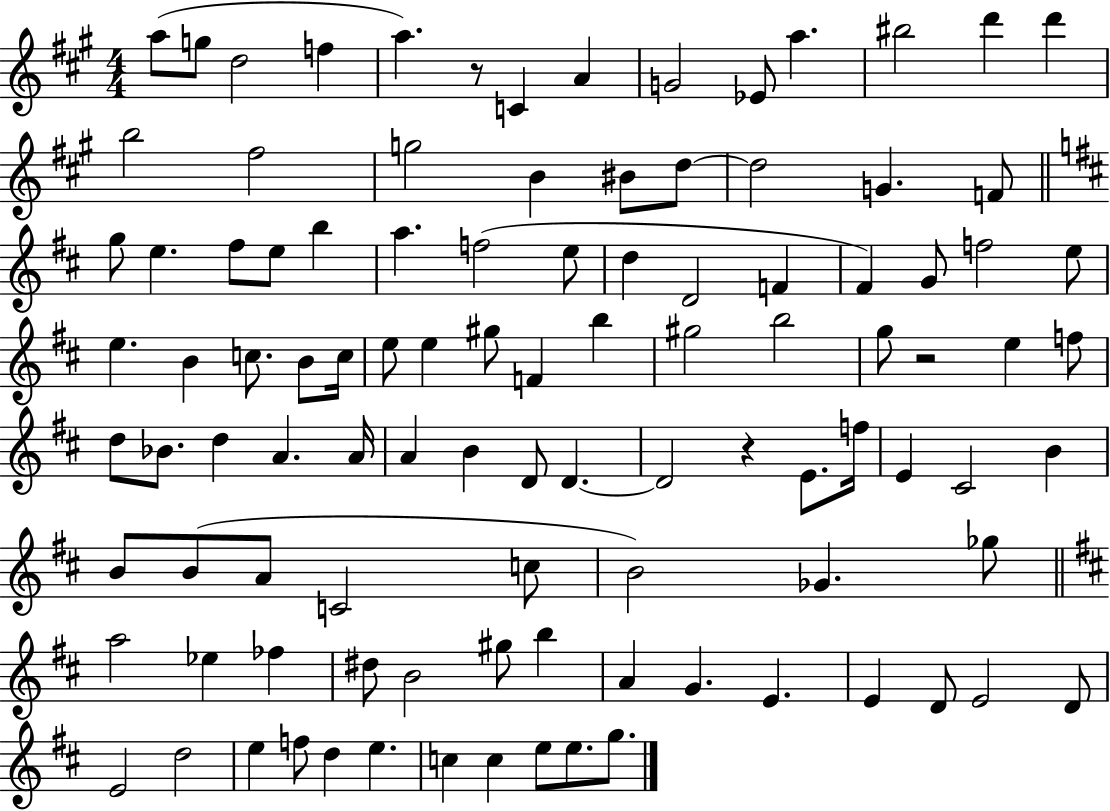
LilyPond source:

{
  \clef treble
  \numericTimeSignature
  \time 4/4
  \key a \major
  a''8( g''8 d''2 f''4 | a''4.) r8 c'4 a'4 | g'2 ees'8 a''4. | bis''2 d'''4 d'''4 | \break b''2 fis''2 | g''2 b'4 bis'8 d''8~ | d''2 g'4. f'8 | \bar "||" \break \key d \major g''8 e''4. fis''8 e''8 b''4 | a''4. f''2( e''8 | d''4 d'2 f'4 | fis'4) g'8 f''2 e''8 | \break e''4. b'4 c''8. b'8 c''16 | e''8 e''4 gis''8 f'4 b''4 | gis''2 b''2 | g''8 r2 e''4 f''8 | \break d''8 bes'8. d''4 a'4. a'16 | a'4 b'4 d'8 d'4.~ | d'2 r4 e'8. f''16 | e'4 cis'2 b'4 | \break b'8 b'8( a'8 c'2 c''8 | b'2) ges'4. ges''8 | \bar "||" \break \key d \major a''2 ees''4 fes''4 | dis''8 b'2 gis''8 b''4 | a'4 g'4. e'4. | e'4 d'8 e'2 d'8 | \break e'2 d''2 | e''4 f''8 d''4 e''4. | c''4 c''4 e''8 e''8. g''8. | \bar "|."
}